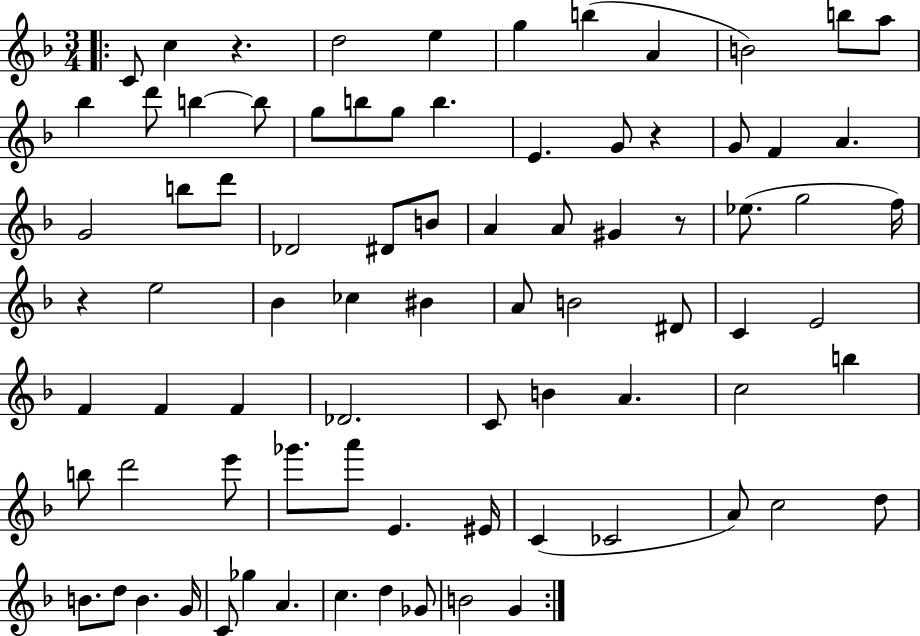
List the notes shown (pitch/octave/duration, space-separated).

C4/e C5/q R/q. D5/h E5/q G5/q B5/q A4/q B4/h B5/e A5/e Bb5/q D6/e B5/q B5/e G5/e B5/e G5/e B5/q. E4/q. G4/e R/q G4/e F4/q A4/q. G4/h B5/e D6/e Db4/h D#4/e B4/e A4/q A4/e G#4/q R/e Eb5/e. G5/h F5/s R/q E5/h Bb4/q Cb5/q B#4/q A4/e B4/h D#4/e C4/q E4/h F4/q F4/q F4/q Db4/h. C4/e B4/q A4/q. C5/h B5/q B5/e D6/h E6/e Gb6/e. A6/e E4/q. E#4/s C4/q Cb4/h A4/e C5/h D5/e B4/e. D5/e B4/q. G4/s C4/e Gb5/q A4/q. C5/q. D5/q Gb4/e B4/h G4/q